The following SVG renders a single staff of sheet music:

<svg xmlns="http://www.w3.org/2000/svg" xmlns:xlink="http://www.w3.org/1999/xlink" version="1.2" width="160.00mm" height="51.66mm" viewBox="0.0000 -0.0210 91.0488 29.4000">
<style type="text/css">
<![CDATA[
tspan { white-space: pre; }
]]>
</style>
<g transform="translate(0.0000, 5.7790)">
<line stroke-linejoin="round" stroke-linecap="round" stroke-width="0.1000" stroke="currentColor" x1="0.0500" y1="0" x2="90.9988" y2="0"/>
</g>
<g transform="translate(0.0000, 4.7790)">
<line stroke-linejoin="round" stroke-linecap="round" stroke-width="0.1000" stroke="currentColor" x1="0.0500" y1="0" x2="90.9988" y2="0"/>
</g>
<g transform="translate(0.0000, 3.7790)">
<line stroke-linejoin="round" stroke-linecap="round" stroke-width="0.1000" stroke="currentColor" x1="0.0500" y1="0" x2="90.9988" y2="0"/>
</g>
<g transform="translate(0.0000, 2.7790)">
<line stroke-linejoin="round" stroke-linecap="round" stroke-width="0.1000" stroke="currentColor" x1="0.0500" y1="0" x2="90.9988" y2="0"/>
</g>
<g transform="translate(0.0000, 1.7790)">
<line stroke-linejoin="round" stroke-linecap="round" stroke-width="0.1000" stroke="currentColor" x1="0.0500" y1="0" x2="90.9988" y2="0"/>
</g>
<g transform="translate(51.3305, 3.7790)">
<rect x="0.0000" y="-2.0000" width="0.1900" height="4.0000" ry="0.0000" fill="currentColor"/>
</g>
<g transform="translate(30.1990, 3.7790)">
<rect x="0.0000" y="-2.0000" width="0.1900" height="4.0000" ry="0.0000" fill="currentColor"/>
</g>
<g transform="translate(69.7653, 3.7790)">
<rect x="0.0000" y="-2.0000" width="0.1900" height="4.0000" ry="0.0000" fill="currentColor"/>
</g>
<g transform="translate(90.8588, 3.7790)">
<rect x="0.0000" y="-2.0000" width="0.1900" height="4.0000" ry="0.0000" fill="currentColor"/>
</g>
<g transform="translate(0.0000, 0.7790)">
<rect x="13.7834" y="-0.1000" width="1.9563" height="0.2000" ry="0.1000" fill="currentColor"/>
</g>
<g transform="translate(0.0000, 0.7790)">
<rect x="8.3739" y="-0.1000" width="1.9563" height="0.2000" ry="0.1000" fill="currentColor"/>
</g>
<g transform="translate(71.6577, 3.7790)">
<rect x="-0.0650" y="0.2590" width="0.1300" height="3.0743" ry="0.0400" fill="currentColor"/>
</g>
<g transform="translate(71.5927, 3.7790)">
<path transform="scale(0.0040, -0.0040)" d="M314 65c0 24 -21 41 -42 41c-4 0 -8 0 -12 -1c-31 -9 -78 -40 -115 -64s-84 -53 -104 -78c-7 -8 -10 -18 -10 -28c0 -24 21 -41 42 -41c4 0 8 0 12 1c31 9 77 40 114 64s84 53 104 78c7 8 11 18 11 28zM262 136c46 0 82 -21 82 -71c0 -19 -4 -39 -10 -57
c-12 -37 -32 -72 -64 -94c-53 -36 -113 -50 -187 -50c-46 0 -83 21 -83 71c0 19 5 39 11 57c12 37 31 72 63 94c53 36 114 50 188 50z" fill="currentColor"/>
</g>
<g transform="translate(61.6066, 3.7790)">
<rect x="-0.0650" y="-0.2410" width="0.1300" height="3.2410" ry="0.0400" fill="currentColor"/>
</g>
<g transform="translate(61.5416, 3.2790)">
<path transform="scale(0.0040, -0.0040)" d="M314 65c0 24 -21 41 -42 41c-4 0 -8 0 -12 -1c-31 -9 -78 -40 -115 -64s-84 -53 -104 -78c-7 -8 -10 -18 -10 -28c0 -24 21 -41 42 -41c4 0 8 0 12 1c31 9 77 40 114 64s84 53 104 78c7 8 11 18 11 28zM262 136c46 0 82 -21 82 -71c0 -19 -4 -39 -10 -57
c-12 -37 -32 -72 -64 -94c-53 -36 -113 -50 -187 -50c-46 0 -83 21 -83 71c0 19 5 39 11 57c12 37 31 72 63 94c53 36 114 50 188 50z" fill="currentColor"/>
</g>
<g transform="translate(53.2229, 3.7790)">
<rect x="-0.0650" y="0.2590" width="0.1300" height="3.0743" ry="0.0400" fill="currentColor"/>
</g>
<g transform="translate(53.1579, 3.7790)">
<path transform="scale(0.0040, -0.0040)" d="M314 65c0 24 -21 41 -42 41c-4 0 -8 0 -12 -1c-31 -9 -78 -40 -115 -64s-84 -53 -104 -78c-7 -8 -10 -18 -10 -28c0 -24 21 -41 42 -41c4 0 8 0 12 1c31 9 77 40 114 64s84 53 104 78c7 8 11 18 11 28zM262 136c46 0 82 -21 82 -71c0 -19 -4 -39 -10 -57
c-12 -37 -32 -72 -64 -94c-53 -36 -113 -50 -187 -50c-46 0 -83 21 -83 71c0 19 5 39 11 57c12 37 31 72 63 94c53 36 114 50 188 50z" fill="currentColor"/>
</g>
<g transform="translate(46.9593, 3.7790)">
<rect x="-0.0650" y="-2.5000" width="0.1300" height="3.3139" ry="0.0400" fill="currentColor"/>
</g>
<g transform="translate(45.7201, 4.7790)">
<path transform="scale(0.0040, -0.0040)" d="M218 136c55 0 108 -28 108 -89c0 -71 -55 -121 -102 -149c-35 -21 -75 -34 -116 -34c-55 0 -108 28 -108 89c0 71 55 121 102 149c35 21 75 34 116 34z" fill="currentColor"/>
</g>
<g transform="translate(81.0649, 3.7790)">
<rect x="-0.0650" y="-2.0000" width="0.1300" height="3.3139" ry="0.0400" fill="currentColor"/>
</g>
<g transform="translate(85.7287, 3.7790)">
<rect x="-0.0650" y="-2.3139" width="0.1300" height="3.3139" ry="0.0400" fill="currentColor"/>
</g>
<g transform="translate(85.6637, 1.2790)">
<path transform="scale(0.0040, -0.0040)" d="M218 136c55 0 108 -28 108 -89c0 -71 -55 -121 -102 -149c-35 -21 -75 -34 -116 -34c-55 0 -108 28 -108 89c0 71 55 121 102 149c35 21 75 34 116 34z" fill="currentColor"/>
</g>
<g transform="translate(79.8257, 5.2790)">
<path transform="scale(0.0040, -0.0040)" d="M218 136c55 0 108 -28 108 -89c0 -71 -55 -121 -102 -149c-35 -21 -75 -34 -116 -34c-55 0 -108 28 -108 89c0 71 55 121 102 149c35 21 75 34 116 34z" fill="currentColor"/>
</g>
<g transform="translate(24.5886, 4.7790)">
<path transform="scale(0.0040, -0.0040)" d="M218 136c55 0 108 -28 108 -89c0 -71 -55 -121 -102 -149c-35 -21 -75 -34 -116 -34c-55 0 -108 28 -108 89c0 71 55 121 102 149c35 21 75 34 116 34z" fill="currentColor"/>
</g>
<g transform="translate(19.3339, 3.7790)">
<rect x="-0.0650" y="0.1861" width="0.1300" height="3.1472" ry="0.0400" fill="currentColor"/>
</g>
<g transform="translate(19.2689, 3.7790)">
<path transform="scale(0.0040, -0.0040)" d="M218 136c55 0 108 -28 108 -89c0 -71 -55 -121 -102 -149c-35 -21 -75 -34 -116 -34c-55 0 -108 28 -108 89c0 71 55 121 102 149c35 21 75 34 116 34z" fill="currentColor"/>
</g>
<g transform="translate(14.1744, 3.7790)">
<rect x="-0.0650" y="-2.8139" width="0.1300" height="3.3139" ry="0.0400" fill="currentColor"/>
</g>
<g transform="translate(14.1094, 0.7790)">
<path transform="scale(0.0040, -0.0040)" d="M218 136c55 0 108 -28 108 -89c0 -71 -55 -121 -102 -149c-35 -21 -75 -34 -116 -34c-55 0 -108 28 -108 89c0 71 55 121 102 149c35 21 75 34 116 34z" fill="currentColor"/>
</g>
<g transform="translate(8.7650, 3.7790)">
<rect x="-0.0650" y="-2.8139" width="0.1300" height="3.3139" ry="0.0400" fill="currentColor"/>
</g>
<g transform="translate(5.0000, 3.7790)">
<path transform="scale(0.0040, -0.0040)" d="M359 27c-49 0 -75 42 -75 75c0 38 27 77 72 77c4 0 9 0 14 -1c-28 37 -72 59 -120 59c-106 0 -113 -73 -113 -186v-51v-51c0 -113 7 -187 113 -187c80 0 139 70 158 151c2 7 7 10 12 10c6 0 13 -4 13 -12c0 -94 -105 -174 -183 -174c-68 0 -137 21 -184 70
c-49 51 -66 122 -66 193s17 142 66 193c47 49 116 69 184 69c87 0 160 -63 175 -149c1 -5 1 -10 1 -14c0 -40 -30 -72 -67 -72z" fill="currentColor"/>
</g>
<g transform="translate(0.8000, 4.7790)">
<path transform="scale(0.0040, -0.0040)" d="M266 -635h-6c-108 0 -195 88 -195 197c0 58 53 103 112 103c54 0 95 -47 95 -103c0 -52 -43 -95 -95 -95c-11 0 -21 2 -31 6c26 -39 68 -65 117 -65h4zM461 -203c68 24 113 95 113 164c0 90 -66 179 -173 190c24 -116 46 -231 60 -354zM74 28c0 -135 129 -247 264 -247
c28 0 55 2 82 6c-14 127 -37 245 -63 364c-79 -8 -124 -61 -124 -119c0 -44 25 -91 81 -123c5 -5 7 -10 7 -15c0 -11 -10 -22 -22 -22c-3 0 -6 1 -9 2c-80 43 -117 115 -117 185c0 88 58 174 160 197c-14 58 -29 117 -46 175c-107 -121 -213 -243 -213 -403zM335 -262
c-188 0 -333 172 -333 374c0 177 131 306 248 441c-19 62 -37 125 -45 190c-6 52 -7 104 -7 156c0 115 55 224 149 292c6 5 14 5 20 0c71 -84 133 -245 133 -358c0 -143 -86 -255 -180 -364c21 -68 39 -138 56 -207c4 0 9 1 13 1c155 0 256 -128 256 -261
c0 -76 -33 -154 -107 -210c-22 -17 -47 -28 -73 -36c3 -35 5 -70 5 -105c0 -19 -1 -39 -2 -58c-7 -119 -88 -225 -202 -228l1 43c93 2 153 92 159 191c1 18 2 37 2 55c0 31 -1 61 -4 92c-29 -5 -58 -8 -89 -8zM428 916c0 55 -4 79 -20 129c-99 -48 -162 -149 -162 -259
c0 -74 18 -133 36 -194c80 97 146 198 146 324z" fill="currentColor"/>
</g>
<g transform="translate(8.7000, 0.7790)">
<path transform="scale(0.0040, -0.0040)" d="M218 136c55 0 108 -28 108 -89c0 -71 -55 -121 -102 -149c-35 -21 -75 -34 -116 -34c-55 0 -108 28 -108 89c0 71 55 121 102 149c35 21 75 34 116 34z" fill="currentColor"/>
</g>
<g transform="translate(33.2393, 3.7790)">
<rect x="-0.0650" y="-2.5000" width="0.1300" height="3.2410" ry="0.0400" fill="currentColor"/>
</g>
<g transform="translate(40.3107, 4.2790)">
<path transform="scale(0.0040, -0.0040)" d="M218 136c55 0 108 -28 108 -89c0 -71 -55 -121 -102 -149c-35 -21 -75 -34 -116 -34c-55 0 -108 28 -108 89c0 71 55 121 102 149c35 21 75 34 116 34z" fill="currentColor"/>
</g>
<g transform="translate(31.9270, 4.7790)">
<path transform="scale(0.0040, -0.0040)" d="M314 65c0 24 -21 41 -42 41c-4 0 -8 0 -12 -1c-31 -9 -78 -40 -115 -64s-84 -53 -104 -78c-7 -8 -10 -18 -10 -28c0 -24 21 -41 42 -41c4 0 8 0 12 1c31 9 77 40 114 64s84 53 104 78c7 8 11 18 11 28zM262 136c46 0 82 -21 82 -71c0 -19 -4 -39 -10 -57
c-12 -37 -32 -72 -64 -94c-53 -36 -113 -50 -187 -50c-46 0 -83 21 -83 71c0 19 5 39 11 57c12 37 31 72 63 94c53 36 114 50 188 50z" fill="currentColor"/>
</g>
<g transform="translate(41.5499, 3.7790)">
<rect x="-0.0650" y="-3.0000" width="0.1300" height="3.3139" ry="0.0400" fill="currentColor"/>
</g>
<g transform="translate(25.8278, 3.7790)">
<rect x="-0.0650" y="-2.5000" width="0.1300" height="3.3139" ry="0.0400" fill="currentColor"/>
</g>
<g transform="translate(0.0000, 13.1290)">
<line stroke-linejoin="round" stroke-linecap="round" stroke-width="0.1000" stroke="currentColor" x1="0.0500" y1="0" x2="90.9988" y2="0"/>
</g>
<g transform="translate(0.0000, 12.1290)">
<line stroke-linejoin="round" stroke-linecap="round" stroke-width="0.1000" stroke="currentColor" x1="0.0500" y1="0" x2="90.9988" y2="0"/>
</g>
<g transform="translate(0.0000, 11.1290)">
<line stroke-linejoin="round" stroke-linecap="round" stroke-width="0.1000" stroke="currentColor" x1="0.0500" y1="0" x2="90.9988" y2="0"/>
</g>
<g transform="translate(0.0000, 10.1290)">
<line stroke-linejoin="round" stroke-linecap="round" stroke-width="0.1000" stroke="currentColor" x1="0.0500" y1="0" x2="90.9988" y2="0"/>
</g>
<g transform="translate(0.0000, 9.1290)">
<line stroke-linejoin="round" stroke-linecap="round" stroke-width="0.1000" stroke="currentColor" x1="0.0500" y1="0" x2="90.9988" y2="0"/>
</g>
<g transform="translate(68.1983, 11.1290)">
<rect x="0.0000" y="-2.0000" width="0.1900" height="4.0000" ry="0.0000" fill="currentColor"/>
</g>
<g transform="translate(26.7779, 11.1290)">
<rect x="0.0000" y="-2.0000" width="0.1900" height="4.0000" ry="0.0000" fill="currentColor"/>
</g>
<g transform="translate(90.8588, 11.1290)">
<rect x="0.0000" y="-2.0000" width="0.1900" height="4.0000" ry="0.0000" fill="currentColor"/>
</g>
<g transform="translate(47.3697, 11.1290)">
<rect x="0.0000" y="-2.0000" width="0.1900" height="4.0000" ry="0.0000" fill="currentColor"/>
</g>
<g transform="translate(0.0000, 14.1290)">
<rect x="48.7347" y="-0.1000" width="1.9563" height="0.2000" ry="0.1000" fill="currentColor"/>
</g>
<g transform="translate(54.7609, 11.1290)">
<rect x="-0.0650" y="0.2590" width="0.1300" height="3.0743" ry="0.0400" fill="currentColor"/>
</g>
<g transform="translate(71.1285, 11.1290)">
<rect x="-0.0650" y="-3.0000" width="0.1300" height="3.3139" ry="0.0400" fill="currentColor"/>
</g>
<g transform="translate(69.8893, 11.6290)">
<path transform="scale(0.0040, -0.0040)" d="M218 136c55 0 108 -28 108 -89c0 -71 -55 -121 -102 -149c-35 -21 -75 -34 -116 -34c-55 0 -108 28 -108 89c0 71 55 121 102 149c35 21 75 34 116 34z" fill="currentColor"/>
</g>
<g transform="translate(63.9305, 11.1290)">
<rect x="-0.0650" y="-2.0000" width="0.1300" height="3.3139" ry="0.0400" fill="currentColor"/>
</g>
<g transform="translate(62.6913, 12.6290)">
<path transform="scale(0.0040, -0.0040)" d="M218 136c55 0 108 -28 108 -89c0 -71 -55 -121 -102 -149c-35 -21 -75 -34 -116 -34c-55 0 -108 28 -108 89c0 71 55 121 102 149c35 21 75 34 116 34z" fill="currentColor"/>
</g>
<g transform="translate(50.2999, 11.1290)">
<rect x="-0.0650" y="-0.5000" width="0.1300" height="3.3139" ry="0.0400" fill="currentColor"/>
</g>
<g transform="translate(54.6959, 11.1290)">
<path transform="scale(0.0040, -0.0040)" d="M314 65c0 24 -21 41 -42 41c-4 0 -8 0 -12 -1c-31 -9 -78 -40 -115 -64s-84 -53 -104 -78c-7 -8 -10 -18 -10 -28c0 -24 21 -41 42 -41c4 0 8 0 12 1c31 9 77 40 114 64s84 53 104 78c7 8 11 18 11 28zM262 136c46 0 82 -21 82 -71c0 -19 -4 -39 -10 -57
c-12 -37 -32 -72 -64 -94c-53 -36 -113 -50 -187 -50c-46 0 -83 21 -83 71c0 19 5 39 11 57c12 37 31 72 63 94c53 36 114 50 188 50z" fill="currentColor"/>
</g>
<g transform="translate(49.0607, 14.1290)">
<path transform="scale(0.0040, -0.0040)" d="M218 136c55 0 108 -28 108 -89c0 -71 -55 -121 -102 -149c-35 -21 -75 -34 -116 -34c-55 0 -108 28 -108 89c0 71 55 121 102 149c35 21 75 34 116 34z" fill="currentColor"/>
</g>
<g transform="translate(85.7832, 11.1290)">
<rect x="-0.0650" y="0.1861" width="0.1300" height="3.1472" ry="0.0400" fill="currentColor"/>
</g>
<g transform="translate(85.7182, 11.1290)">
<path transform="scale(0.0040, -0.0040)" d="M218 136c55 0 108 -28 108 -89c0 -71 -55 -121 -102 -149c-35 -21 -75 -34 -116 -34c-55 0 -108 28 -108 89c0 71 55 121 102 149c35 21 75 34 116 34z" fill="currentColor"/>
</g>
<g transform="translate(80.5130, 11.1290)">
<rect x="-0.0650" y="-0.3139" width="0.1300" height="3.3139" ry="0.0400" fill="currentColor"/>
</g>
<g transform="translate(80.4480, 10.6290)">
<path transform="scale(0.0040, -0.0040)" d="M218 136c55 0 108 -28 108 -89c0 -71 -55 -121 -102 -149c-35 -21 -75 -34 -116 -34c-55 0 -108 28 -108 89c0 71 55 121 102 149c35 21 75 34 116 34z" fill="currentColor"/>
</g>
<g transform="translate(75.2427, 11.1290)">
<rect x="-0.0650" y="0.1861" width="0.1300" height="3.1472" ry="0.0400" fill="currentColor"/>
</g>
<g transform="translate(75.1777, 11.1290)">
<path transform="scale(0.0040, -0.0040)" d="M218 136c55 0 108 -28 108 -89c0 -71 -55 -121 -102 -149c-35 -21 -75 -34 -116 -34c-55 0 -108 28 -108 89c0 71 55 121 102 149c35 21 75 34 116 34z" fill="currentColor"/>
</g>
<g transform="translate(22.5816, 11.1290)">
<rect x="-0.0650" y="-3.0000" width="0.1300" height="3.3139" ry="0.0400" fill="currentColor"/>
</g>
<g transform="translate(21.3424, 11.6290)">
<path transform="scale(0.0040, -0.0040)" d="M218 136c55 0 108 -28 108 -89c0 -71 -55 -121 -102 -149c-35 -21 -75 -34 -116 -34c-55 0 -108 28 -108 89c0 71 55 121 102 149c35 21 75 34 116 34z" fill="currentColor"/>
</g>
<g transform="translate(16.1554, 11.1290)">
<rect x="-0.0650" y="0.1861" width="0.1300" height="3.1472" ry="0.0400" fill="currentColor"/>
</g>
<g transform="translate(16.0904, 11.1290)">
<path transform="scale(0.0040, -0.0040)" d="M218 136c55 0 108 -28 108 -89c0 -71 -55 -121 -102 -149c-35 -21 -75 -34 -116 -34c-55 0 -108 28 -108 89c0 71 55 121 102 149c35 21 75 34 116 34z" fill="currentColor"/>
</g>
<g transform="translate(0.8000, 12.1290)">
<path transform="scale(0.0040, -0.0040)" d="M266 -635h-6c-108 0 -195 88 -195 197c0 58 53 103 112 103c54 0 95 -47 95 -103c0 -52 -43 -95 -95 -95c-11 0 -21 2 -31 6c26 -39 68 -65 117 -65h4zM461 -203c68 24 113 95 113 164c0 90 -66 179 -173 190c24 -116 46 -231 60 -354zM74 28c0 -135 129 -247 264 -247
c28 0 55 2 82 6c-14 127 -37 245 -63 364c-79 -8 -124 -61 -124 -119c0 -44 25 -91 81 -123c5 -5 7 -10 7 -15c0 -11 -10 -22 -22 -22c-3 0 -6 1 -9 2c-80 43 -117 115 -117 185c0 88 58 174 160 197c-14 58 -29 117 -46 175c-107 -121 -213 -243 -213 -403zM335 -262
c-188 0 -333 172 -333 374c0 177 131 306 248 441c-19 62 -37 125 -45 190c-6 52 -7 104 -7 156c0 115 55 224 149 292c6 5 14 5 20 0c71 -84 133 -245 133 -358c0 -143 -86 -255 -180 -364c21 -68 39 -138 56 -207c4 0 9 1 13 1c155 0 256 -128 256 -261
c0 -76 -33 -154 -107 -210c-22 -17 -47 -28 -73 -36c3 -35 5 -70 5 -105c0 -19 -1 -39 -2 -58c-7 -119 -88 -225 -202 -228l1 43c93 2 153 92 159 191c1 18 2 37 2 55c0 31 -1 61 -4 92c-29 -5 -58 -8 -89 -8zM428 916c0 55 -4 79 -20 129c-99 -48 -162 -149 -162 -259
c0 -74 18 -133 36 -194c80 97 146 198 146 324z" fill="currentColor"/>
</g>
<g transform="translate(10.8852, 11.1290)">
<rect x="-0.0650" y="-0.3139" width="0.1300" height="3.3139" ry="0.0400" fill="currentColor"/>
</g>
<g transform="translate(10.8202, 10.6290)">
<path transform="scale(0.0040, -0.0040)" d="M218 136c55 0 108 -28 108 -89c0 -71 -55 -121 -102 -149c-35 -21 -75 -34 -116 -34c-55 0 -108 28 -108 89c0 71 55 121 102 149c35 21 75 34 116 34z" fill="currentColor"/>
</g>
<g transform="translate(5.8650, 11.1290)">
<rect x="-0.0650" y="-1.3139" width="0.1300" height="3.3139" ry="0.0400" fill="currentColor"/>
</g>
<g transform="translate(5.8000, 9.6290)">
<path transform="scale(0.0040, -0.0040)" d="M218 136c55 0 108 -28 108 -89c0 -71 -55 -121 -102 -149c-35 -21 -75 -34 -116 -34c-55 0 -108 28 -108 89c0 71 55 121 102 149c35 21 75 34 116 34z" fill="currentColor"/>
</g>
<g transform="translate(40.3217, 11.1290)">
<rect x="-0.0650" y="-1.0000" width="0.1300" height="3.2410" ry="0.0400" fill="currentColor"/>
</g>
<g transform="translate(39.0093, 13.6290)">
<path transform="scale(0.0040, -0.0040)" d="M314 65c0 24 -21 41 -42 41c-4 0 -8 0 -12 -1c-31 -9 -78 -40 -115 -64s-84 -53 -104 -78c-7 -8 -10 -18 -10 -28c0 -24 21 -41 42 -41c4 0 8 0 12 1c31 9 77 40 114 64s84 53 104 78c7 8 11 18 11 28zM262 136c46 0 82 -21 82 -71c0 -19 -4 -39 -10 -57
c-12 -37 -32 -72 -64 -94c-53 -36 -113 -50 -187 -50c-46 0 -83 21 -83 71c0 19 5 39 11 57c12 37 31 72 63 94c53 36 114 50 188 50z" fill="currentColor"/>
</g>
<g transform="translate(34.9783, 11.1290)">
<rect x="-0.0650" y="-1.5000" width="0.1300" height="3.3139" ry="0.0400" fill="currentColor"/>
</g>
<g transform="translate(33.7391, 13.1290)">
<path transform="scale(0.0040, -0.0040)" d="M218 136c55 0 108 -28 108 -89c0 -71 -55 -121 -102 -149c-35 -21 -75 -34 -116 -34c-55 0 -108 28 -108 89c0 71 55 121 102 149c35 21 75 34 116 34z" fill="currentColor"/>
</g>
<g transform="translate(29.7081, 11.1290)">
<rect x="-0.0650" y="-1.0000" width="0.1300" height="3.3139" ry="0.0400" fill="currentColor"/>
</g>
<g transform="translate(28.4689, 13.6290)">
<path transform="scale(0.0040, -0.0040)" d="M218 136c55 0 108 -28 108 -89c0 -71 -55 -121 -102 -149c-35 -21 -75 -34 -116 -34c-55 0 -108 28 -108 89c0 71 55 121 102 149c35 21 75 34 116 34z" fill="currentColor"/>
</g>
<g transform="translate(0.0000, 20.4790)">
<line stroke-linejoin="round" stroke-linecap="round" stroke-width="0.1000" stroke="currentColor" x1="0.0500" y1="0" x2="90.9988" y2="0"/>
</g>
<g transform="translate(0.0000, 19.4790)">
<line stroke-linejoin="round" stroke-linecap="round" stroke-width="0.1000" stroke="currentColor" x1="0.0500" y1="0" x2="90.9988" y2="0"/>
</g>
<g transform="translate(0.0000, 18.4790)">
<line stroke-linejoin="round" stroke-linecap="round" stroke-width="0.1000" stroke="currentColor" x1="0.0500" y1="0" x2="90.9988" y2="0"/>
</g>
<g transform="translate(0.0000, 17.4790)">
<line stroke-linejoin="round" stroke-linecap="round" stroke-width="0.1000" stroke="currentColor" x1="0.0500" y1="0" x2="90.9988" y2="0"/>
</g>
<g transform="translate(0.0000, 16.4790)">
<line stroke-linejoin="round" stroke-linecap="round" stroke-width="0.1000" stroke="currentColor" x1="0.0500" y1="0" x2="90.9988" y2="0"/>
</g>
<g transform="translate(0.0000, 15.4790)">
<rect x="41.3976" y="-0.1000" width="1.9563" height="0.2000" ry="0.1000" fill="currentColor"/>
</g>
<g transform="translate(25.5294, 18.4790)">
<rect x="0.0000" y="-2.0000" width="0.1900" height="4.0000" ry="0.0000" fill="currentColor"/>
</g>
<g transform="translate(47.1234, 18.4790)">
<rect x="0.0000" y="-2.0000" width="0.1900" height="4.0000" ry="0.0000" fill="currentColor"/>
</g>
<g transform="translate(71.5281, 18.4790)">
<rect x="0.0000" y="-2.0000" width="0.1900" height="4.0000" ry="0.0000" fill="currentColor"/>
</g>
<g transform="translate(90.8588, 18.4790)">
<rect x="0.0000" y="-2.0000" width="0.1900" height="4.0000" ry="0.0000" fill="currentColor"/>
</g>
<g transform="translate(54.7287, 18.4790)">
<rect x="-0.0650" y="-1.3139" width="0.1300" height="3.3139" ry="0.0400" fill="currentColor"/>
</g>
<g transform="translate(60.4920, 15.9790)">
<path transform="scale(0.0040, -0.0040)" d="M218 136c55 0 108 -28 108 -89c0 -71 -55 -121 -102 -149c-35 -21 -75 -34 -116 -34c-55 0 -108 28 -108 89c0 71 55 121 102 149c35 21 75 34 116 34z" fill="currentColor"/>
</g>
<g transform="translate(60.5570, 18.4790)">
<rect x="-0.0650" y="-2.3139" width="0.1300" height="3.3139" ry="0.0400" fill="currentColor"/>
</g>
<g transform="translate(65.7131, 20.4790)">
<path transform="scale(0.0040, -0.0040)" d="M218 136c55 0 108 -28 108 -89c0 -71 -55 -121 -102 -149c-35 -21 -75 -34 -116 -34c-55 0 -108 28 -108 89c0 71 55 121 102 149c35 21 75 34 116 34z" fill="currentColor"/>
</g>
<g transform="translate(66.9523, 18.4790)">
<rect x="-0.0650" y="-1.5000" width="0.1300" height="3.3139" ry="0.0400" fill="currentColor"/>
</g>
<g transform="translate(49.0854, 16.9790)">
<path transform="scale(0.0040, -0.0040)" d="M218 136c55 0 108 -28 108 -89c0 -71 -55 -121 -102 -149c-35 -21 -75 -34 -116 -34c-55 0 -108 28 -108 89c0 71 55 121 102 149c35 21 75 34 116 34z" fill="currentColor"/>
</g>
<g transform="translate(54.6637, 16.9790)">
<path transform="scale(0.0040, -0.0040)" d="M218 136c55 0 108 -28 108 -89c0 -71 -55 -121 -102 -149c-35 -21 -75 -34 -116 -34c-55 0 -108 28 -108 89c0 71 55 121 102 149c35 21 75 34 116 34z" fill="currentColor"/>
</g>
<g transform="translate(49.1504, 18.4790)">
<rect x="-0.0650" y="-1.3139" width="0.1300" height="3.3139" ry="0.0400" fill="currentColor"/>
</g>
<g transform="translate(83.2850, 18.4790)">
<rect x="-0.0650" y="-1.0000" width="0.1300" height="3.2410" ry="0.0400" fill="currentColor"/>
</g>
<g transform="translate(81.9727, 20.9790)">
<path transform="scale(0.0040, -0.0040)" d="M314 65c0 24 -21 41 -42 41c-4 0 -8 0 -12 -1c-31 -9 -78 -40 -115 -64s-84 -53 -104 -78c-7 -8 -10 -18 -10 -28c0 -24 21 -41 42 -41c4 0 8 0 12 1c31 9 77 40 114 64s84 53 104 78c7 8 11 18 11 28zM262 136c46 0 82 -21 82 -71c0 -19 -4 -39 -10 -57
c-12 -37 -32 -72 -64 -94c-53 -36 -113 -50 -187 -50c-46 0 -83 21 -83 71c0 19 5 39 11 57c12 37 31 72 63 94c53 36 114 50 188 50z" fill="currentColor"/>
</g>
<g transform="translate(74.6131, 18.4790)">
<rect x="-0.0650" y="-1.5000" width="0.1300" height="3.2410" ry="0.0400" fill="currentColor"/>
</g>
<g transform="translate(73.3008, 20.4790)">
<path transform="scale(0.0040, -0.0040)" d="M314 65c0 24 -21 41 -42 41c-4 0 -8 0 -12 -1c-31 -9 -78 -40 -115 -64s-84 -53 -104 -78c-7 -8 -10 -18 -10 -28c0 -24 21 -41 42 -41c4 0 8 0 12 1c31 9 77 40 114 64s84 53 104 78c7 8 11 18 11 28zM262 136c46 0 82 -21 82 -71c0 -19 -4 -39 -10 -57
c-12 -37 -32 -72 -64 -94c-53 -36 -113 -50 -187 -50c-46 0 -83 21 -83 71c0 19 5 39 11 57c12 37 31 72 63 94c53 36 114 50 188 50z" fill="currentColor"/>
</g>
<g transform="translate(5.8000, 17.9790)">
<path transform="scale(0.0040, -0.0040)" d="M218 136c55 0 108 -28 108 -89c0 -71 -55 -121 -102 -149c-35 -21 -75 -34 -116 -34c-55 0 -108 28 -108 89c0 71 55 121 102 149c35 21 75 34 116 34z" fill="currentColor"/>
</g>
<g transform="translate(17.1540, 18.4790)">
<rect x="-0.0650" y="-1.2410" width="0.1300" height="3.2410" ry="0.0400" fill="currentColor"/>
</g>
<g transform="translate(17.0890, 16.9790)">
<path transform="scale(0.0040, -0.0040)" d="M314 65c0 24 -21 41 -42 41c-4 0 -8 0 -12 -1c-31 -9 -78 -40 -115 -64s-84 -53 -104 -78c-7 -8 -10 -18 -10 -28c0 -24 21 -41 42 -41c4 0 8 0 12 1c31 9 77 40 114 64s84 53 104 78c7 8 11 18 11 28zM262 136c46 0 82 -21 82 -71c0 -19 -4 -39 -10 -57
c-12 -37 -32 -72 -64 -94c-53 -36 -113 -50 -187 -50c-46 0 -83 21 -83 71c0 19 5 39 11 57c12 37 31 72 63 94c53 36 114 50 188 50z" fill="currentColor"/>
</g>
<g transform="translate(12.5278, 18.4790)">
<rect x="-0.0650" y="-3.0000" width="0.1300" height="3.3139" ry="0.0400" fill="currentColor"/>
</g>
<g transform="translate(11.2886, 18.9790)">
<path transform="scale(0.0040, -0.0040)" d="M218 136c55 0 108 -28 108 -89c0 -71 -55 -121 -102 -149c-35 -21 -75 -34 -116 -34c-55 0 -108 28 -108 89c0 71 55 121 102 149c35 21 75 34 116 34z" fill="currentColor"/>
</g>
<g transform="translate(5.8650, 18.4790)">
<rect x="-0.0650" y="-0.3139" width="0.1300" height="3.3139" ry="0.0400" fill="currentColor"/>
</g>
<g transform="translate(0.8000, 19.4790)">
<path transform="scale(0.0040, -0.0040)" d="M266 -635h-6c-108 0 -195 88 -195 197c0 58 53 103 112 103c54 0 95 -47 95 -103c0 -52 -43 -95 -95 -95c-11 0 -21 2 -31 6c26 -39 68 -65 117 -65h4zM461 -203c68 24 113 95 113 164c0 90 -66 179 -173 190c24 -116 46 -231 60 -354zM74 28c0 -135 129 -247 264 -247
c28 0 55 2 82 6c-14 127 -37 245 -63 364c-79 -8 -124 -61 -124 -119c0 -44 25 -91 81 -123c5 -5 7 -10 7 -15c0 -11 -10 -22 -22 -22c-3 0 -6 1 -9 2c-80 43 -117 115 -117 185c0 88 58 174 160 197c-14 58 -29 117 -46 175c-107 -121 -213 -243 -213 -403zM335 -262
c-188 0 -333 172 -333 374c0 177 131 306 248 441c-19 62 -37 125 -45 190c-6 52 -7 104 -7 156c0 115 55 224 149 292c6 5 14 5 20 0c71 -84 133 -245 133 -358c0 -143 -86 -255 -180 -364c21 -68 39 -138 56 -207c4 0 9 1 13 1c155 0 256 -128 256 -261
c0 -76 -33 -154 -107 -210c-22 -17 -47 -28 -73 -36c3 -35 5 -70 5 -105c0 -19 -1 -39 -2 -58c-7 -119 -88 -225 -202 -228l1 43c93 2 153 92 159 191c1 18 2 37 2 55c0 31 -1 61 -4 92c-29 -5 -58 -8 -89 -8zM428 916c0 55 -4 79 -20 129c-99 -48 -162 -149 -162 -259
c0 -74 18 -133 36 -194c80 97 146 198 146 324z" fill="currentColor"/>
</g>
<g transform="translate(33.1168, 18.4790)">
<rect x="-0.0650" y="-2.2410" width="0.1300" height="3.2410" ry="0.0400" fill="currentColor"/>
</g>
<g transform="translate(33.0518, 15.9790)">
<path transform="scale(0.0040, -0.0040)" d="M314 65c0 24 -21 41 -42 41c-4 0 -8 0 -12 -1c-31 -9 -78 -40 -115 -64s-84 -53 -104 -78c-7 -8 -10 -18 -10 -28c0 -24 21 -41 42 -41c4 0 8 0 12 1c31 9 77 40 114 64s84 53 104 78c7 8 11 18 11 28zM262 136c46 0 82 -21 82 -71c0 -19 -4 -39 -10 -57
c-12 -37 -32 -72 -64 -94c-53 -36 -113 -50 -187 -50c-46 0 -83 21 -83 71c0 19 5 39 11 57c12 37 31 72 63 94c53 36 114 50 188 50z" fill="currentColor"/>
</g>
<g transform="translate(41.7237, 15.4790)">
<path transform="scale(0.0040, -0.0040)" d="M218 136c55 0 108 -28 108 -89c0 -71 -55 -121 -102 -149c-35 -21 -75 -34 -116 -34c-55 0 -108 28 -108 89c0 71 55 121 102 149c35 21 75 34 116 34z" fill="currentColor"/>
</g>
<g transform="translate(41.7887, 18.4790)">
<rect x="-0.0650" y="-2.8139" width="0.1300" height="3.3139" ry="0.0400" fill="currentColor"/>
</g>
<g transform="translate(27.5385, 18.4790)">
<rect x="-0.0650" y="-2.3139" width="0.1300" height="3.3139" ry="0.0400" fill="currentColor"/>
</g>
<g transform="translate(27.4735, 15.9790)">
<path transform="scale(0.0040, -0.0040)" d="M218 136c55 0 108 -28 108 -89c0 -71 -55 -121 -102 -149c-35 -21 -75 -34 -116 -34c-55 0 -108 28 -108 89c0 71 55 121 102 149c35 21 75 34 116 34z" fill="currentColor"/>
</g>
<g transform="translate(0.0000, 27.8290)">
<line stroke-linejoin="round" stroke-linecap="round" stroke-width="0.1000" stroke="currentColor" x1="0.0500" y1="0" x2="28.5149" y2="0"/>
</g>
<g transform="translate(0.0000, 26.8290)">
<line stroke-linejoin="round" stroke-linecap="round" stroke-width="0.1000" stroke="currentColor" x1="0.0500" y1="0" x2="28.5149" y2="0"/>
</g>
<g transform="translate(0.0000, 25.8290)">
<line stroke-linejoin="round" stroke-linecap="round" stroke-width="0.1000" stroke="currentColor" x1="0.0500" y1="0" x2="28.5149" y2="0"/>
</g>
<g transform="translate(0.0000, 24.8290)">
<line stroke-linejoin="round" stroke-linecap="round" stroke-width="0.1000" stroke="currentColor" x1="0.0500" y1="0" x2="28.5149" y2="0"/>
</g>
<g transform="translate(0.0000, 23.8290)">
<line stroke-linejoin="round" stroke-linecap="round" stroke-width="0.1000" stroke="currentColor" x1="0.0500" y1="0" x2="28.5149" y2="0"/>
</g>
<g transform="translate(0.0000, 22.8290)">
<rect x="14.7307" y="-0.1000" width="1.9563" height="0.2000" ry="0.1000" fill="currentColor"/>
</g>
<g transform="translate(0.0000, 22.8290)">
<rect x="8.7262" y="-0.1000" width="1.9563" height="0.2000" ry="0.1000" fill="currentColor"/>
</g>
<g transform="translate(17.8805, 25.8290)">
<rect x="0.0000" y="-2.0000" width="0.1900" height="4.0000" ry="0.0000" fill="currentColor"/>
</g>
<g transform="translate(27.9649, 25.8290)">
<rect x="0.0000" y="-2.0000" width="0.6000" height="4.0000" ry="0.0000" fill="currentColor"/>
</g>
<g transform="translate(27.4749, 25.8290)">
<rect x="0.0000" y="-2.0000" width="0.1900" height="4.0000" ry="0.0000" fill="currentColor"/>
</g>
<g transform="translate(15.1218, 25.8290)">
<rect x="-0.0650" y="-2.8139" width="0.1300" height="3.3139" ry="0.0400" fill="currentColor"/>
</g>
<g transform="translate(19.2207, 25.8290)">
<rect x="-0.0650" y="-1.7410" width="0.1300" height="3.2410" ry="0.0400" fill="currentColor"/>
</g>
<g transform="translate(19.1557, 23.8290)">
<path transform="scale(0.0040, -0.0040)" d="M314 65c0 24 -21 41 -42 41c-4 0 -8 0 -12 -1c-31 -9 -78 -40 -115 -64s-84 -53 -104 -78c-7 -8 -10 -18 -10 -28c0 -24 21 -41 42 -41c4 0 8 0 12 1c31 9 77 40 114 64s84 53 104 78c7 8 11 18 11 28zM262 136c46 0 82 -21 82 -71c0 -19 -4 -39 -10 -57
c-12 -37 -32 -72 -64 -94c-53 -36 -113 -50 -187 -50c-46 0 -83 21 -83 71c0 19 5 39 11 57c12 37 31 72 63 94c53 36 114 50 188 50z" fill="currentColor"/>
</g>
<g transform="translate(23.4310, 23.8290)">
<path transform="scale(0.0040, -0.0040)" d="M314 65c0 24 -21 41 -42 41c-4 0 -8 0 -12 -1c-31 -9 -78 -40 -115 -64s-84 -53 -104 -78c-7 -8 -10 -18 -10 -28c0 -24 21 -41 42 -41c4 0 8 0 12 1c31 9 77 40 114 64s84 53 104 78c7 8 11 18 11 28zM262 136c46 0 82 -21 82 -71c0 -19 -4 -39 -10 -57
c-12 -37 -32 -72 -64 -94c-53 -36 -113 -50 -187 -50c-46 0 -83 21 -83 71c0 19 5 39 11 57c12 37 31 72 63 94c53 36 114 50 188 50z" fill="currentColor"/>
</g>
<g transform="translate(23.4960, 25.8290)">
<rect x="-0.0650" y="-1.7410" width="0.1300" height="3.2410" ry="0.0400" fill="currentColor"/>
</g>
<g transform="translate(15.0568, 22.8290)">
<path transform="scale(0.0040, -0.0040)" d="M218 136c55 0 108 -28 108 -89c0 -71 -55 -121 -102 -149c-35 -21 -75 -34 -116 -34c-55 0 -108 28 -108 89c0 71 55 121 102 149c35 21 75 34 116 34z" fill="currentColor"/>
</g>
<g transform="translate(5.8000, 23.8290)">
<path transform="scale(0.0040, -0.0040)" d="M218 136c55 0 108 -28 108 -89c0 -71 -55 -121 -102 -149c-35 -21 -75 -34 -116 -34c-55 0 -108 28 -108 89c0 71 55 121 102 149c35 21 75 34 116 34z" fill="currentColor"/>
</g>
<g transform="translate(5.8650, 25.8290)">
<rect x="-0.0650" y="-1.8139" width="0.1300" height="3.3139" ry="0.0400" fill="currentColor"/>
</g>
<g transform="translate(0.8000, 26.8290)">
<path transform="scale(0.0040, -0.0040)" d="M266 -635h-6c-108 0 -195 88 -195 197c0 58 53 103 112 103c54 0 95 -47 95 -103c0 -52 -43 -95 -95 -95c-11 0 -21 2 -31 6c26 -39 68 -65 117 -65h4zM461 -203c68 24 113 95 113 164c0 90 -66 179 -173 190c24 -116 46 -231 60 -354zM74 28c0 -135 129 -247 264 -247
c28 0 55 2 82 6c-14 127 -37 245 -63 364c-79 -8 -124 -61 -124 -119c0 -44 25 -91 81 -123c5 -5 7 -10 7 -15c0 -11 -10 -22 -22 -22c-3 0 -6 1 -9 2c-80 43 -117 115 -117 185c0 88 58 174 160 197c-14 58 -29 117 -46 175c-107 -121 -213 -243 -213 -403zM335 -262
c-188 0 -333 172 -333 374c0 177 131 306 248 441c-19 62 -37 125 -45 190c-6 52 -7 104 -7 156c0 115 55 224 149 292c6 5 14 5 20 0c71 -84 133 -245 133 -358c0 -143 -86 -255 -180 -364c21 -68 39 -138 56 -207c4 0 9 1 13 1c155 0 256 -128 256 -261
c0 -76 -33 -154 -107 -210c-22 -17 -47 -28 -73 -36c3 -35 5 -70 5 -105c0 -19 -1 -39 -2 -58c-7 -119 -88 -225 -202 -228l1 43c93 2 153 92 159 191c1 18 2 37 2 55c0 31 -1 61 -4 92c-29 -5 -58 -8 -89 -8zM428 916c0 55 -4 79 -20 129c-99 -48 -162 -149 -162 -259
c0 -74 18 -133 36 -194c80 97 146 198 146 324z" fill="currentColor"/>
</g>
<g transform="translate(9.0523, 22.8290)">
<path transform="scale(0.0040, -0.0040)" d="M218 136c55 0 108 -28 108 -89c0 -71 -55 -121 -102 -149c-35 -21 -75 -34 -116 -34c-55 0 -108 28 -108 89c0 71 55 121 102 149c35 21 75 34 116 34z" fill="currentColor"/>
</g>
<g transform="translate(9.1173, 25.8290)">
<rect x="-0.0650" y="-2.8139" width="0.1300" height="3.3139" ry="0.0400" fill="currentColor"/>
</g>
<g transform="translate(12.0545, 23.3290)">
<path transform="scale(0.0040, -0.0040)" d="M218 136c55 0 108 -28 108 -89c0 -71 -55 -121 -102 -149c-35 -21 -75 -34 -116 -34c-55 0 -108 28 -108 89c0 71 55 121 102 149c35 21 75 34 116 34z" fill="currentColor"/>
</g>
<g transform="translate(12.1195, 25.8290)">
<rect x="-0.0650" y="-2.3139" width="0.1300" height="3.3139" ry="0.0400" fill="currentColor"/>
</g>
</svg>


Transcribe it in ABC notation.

X:1
T:
M:C
L:1/8
K:C
a2 a2 B2 G2 | G4 A2 G2 | B4 c4 | B4 F2 g2 |
e2 c2 B2 A2 | D2 E2 D4 | C2 B4 F2 | A2 B2 c2 B2 |
c2 A2 e4 | g2 g4 a2 | e2 e2 g2 E2 | E4 D4 |
f2 a2 g2 a2 | f4 f4 |]